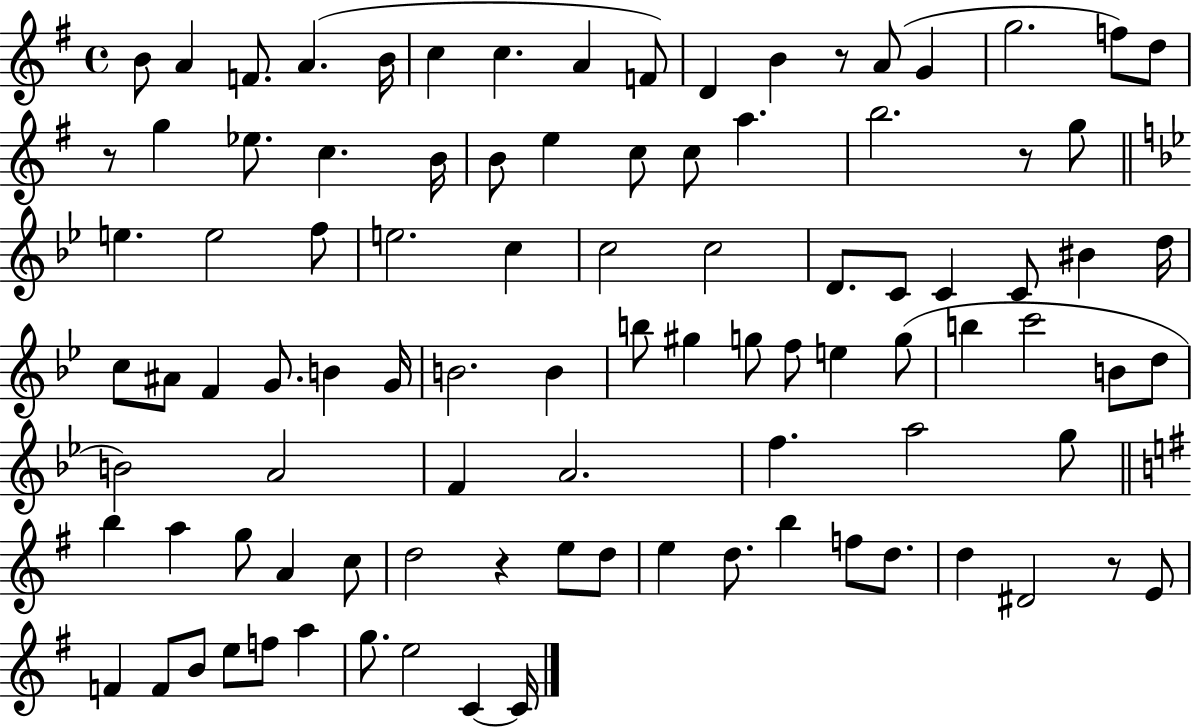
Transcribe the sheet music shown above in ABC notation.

X:1
T:
M:C
L:1/8
K:G
B A2 =F3/2 (A3 B/2 | c2 c3 A2 =F) | D2 B2 z (A G2 | g6 =f) d |
z g2 _e3/2 c3 B/2 | B e2 c c a3 | b6 z g ||
K:Bb
=e3 =e4 f | =e6 c2 | c4 c4 | D3/2 C C2 C ^B2 d/2 |
c ^A F2 G3/2 =B2 G/2 | =B6 =B2 | =b ^g2 =g f =e2 (=g | =b2 c'4 =B d |
=B4) A4 | F2 A6 | f3 a4 g ||
K:G
b2 a2 g A2 c | d4 z2 e d | e2 d3/2 b2 =f d3/2 | d2 ^D4 z E |
=F2 =F B e =f a2 | g3/2 e4 C2- C/2 |]